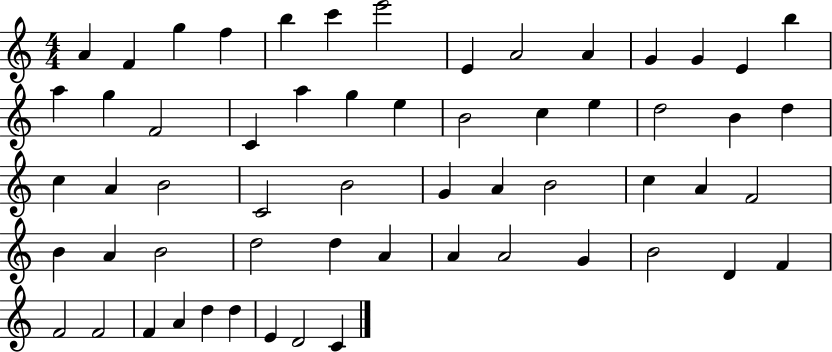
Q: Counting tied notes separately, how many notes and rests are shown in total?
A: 59